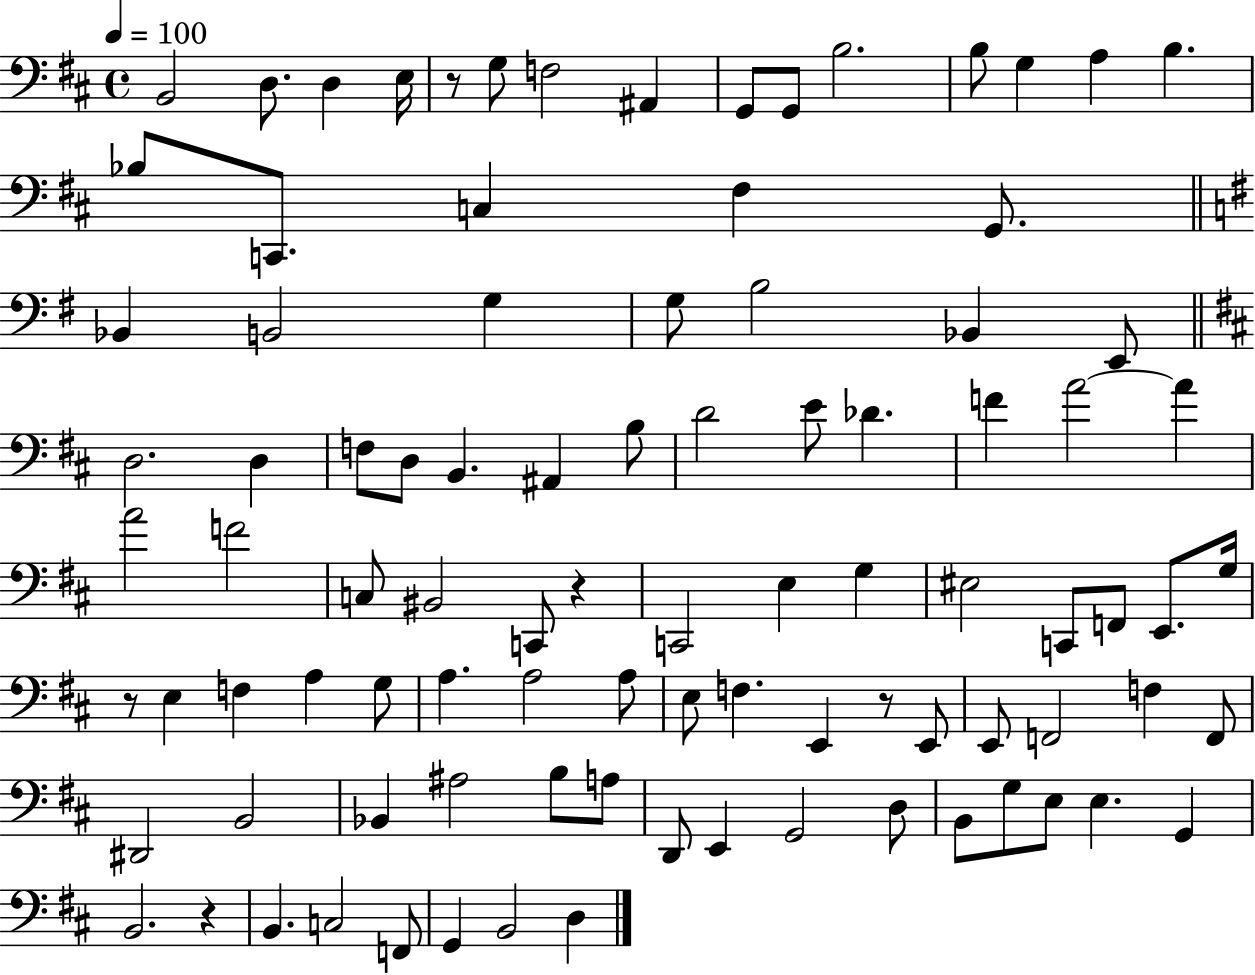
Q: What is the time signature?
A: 4/4